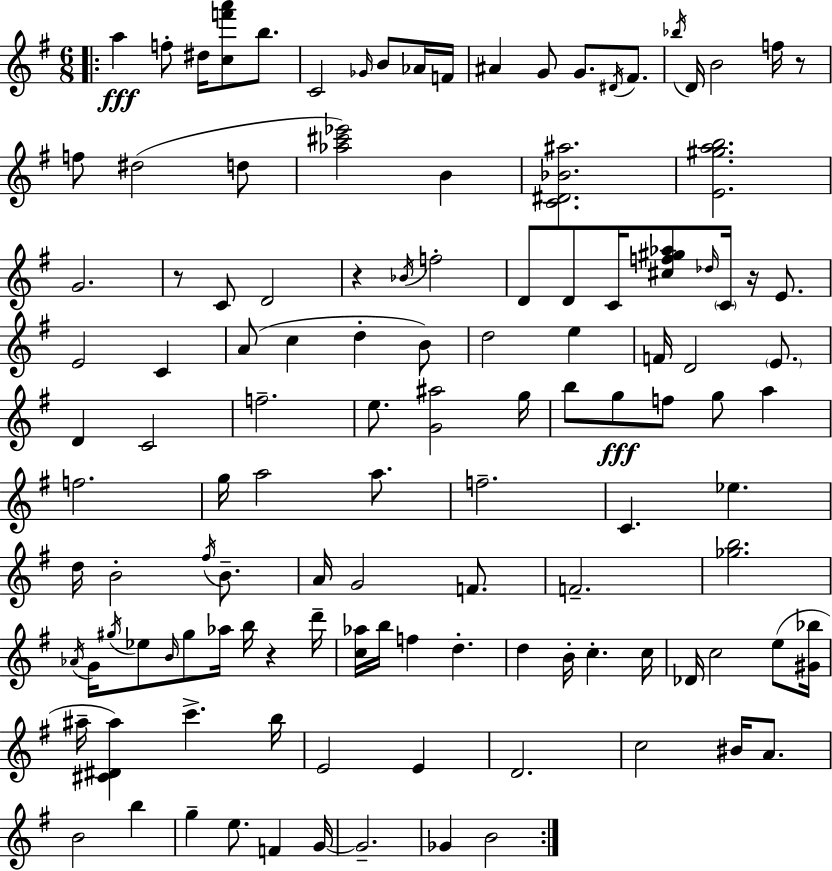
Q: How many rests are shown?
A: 5